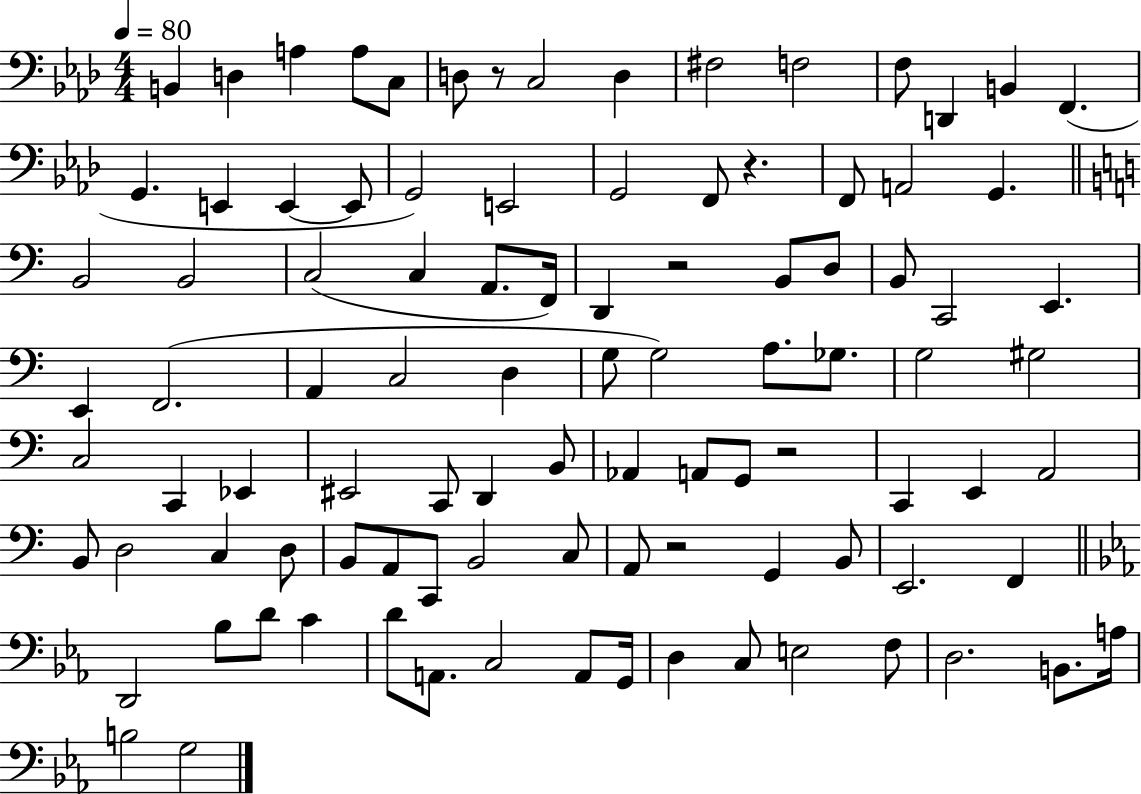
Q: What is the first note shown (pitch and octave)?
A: B2